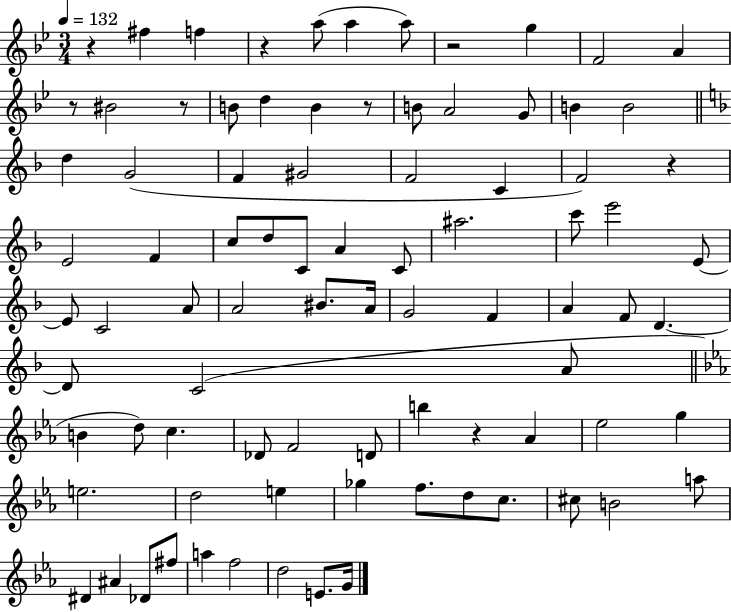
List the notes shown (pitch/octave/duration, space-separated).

R/q F#5/q F5/q R/q A5/e A5/q A5/e R/h G5/q F4/h A4/q R/e B#4/h R/e B4/e D5/q B4/q R/e B4/e A4/h G4/e B4/q B4/h D5/q G4/h F4/q G#4/h F4/h C4/q F4/h R/q E4/h F4/q C5/e D5/e C4/e A4/q C4/e A#5/h. C6/e E6/h E4/e E4/e C4/h A4/e A4/h B#4/e. A4/s G4/h F4/q A4/q F4/e D4/q. D4/e C4/h A4/e B4/q D5/e C5/q. Db4/e F4/h D4/e B5/q R/q Ab4/q Eb5/h G5/q E5/h. D5/h E5/q Gb5/q F5/e. D5/e C5/e. C#5/e B4/h A5/e D#4/q A#4/q Db4/e F#5/e A5/q F5/h D5/h E4/e. G4/s